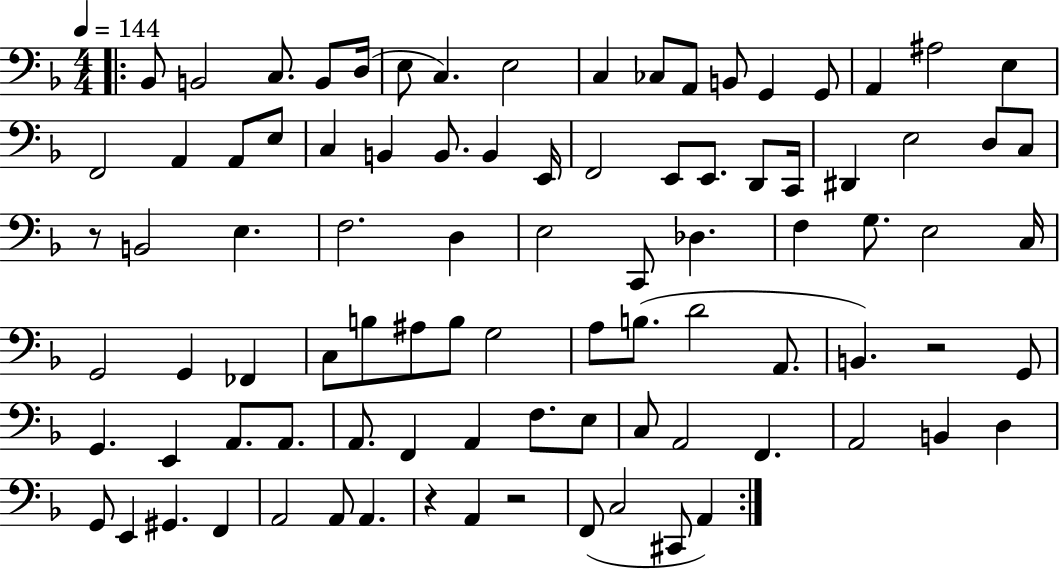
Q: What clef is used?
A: bass